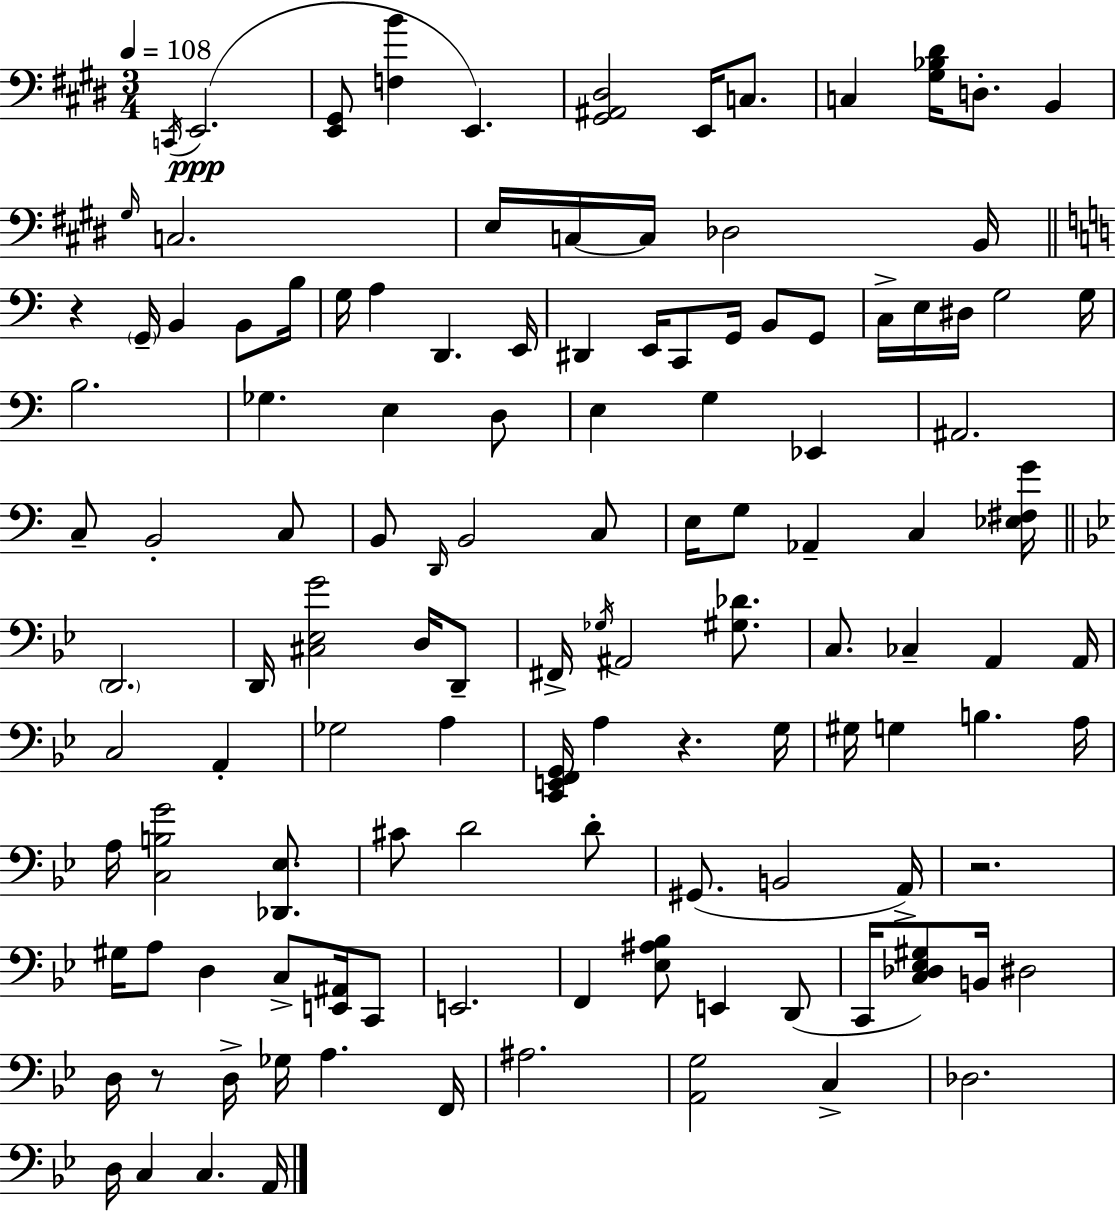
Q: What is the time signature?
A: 3/4